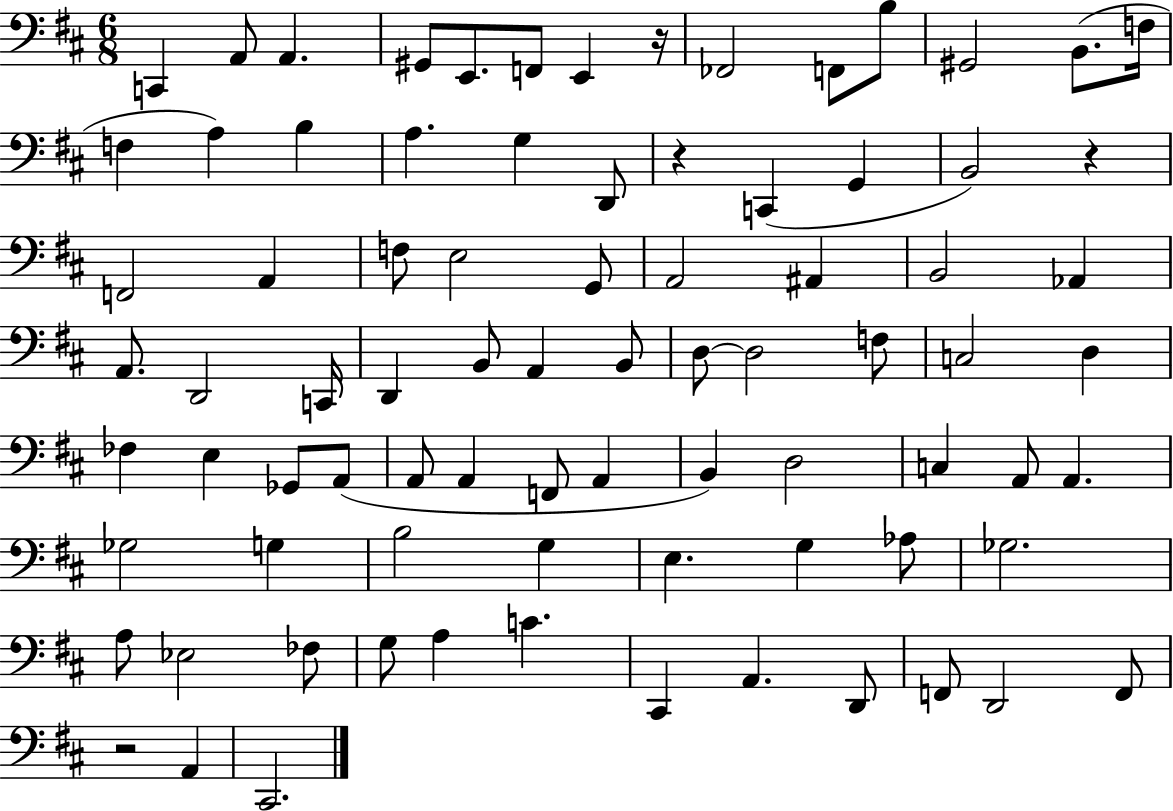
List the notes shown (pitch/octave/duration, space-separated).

C2/q A2/e A2/q. G#2/e E2/e. F2/e E2/q R/s Fb2/h F2/e B3/e G#2/h B2/e. F3/s F3/q A3/q B3/q A3/q. G3/q D2/e R/q C2/q G2/q B2/h R/q F2/h A2/q F3/e E3/h G2/e A2/h A#2/q B2/h Ab2/q A2/e. D2/h C2/s D2/q B2/e A2/q B2/e D3/e D3/h F3/e C3/h D3/q Fb3/q E3/q Gb2/e A2/e A2/e A2/q F2/e A2/q B2/q D3/h C3/q A2/e A2/q. Gb3/h G3/q B3/h G3/q E3/q. G3/q Ab3/e Gb3/h. A3/e Eb3/h Fb3/e G3/e A3/q C4/q. C#2/q A2/q. D2/e F2/e D2/h F2/e R/h A2/q C#2/h.